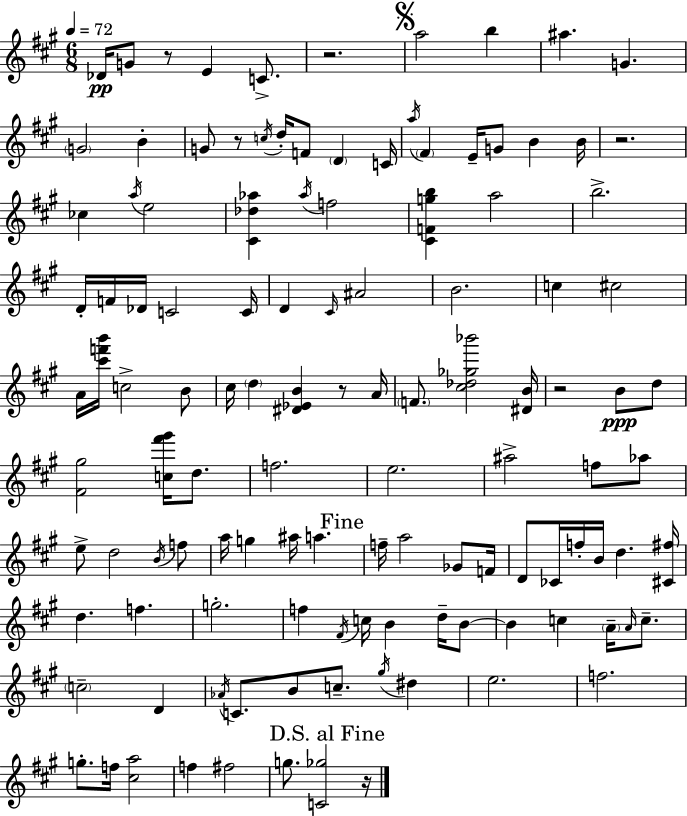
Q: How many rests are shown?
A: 7